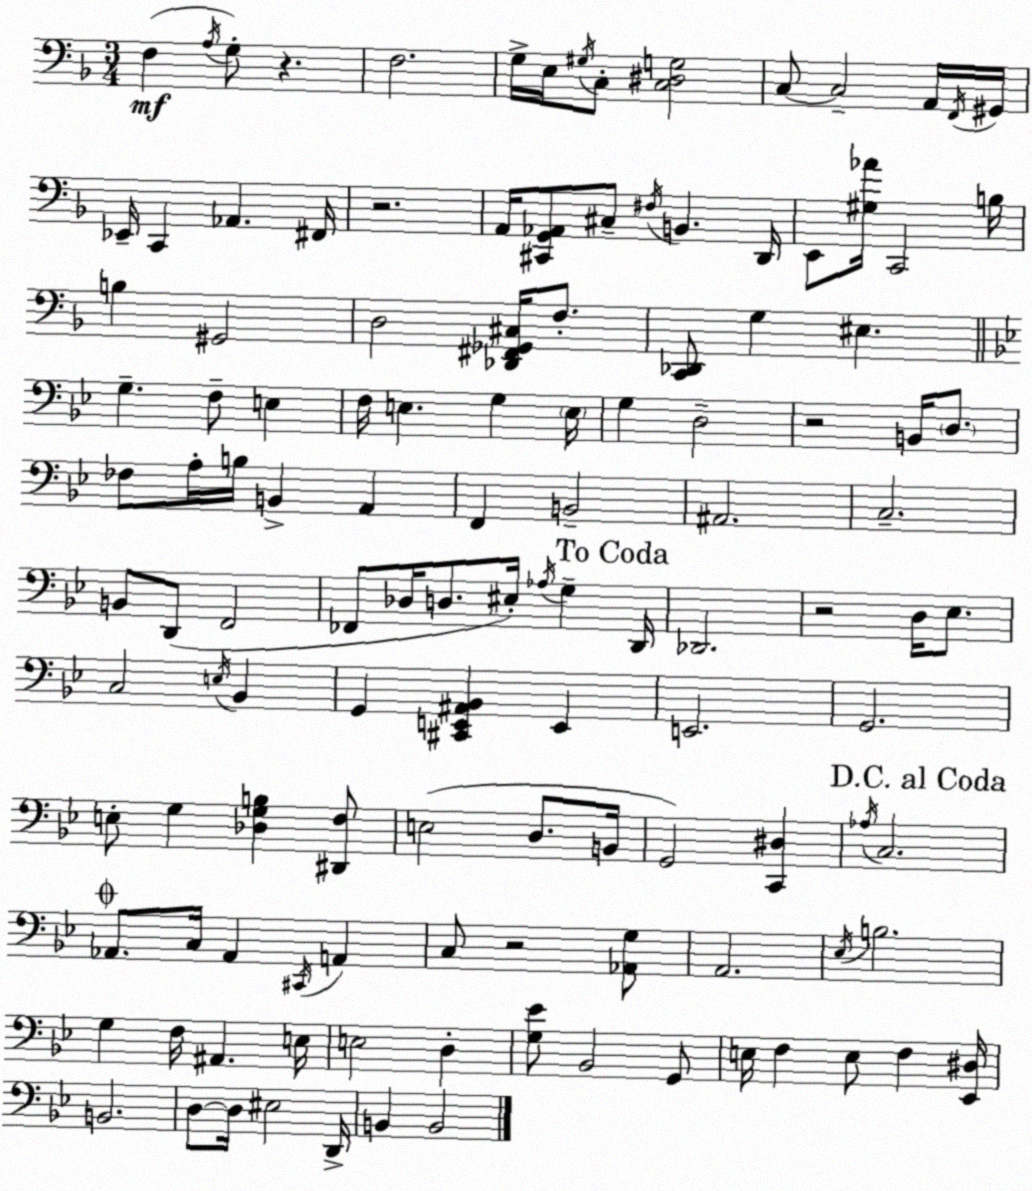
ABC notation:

X:1
T:
M:3/4
L:1/8
K:F clef=bass
(!mf!F,2 {/A,/2} .G,) z3 | F,6 | !accent!G,/2 E,/2 {/^G,/2} .C, [C,^D,=G,]4 | C,- !tenuto!C,4 A,,/2 {/F,,/2} ^G,,/2 |
!tenuto!_E,,/2 C,,2 _A,,3 ^F,,/2 | z6 | A,,/2 [^C,,G,,_A,,] !tenuto!^C, {/^F,/2} =B,,3 D,,/2 | E,, [^G,_A]/2 C,,4 =B,/2 |
=B,2 ^G,,4 | D,4 [_D,,^F,,_G,,^C,]/2 .=F,3/2 | [C,,_D,,] G,2 ^E,3 ||
K:Bb clef=bass
!tenuto!G,3 !tenuto!F, =E,2 | F,/2 =E,3 G,2 =E,/2 | G,2 !tenuto!D,4 | z4 =B,,/2 D,3/2 |
_F, .A,/2 =B,/2 !accent!=B,,2 A,,2 | F,,2 !tenuto!=B,,4 | ^A,,6 | !tenuto!C,6 |
=B,, (D,, F,,4 | _F,, _D,/2 =D,3/2 .^E,/2) {/_A,/2} !tenuto!G,2 =D,,/2 "^To Coda"| _D,,6 | z4 D,/2 E,3/2 |
C,4 {/=E,/2} B,,2 | G,,2 [^C,,=E,,^A,,B,,]2 =E,,2 | =E,,6 | G,,6 |
.=E, G,2 [_D,G,=B,]2 [^D,,F,] | (=E,4 D,3/2 =B,,/2 | G,,4) [C,,^D,]2 | {/_A,/2} C,6 "^D.C. al Coda"|
!coda!_A,,3/2 C,/2 _A,,2 {/^C,,/2} =A,,2 | C, z4 [_A,,G,] | A,,6 | {/E,/2} =B,6 |
G,2 F,/2 ^A,,3 =E,/2 | =E,4 .D,2 | [G,E] B,,4 G,, | =E,/2 F,2 =E, F,2 [_E,,^D,]/2 |
=B,,6 | D,- D,/2 ^E,4 !accent!D,,/2 | =B,,2 =B,,4 |]